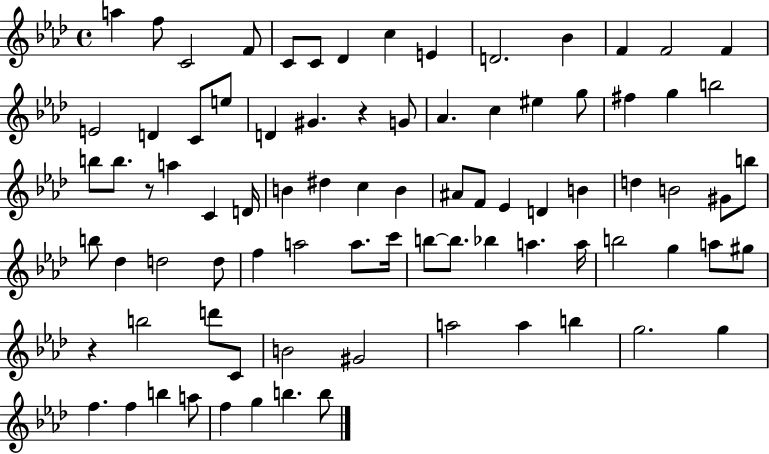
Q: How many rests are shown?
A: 3